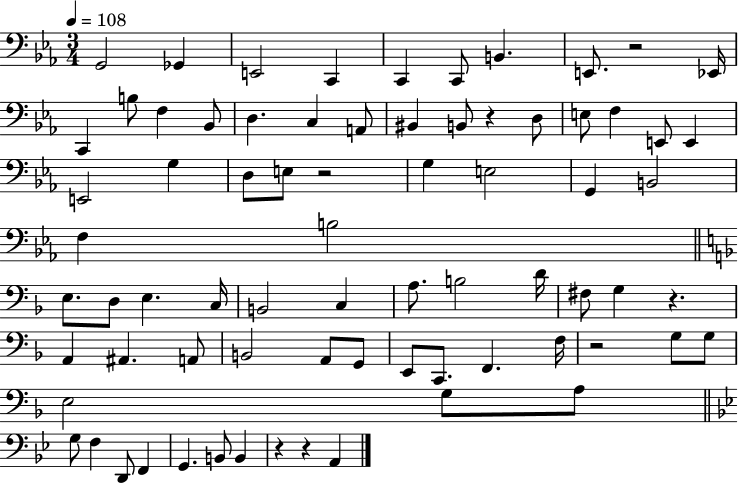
X:1
T:
M:3/4
L:1/8
Q:1/4=108
K:Eb clef=bass
G,,4 _G,,2 | =E,,4 C,,2 | C,,2 C,, =B,,3 | =E,,3/2 z4 _E,,/2 |
C,,2 =B, F,2 _B,, | D,3 C,2 =A,, | ^B,,2 =B,, z2 D, | =E, F,2 =E,, =E,,2 |
=E,,4 G,2 | D, =E, z4 | G,2 =E,4 | G,,2 =B,,4 |
F,2 =B,4 ||
K:Dm clef=bass
E,3/2 D, E,3 C,/2 | =B,,4 C,2 | A,3/2 =B,4 D/2 | ^F, G,2 z3 |
A,,2 ^A,,3 =A,, | =B,,4 A,, G,, | E,, C,,3/2 F,,3 F,/2 | z4 G, G, |
E,4 G, A, ||
K:Bb clef=bass
G, F,2 D,, F,,2 | G,,3 =B,, =B,,2 | z2 z2 A,,2 |]